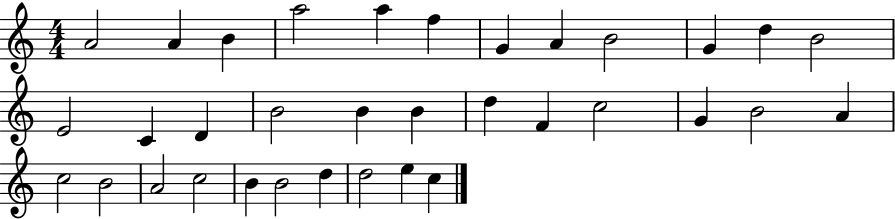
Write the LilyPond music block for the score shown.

{
  \clef treble
  \numericTimeSignature
  \time 4/4
  \key c \major
  a'2 a'4 b'4 | a''2 a''4 f''4 | g'4 a'4 b'2 | g'4 d''4 b'2 | \break e'2 c'4 d'4 | b'2 b'4 b'4 | d''4 f'4 c''2 | g'4 b'2 a'4 | \break c''2 b'2 | a'2 c''2 | b'4 b'2 d''4 | d''2 e''4 c''4 | \break \bar "|."
}